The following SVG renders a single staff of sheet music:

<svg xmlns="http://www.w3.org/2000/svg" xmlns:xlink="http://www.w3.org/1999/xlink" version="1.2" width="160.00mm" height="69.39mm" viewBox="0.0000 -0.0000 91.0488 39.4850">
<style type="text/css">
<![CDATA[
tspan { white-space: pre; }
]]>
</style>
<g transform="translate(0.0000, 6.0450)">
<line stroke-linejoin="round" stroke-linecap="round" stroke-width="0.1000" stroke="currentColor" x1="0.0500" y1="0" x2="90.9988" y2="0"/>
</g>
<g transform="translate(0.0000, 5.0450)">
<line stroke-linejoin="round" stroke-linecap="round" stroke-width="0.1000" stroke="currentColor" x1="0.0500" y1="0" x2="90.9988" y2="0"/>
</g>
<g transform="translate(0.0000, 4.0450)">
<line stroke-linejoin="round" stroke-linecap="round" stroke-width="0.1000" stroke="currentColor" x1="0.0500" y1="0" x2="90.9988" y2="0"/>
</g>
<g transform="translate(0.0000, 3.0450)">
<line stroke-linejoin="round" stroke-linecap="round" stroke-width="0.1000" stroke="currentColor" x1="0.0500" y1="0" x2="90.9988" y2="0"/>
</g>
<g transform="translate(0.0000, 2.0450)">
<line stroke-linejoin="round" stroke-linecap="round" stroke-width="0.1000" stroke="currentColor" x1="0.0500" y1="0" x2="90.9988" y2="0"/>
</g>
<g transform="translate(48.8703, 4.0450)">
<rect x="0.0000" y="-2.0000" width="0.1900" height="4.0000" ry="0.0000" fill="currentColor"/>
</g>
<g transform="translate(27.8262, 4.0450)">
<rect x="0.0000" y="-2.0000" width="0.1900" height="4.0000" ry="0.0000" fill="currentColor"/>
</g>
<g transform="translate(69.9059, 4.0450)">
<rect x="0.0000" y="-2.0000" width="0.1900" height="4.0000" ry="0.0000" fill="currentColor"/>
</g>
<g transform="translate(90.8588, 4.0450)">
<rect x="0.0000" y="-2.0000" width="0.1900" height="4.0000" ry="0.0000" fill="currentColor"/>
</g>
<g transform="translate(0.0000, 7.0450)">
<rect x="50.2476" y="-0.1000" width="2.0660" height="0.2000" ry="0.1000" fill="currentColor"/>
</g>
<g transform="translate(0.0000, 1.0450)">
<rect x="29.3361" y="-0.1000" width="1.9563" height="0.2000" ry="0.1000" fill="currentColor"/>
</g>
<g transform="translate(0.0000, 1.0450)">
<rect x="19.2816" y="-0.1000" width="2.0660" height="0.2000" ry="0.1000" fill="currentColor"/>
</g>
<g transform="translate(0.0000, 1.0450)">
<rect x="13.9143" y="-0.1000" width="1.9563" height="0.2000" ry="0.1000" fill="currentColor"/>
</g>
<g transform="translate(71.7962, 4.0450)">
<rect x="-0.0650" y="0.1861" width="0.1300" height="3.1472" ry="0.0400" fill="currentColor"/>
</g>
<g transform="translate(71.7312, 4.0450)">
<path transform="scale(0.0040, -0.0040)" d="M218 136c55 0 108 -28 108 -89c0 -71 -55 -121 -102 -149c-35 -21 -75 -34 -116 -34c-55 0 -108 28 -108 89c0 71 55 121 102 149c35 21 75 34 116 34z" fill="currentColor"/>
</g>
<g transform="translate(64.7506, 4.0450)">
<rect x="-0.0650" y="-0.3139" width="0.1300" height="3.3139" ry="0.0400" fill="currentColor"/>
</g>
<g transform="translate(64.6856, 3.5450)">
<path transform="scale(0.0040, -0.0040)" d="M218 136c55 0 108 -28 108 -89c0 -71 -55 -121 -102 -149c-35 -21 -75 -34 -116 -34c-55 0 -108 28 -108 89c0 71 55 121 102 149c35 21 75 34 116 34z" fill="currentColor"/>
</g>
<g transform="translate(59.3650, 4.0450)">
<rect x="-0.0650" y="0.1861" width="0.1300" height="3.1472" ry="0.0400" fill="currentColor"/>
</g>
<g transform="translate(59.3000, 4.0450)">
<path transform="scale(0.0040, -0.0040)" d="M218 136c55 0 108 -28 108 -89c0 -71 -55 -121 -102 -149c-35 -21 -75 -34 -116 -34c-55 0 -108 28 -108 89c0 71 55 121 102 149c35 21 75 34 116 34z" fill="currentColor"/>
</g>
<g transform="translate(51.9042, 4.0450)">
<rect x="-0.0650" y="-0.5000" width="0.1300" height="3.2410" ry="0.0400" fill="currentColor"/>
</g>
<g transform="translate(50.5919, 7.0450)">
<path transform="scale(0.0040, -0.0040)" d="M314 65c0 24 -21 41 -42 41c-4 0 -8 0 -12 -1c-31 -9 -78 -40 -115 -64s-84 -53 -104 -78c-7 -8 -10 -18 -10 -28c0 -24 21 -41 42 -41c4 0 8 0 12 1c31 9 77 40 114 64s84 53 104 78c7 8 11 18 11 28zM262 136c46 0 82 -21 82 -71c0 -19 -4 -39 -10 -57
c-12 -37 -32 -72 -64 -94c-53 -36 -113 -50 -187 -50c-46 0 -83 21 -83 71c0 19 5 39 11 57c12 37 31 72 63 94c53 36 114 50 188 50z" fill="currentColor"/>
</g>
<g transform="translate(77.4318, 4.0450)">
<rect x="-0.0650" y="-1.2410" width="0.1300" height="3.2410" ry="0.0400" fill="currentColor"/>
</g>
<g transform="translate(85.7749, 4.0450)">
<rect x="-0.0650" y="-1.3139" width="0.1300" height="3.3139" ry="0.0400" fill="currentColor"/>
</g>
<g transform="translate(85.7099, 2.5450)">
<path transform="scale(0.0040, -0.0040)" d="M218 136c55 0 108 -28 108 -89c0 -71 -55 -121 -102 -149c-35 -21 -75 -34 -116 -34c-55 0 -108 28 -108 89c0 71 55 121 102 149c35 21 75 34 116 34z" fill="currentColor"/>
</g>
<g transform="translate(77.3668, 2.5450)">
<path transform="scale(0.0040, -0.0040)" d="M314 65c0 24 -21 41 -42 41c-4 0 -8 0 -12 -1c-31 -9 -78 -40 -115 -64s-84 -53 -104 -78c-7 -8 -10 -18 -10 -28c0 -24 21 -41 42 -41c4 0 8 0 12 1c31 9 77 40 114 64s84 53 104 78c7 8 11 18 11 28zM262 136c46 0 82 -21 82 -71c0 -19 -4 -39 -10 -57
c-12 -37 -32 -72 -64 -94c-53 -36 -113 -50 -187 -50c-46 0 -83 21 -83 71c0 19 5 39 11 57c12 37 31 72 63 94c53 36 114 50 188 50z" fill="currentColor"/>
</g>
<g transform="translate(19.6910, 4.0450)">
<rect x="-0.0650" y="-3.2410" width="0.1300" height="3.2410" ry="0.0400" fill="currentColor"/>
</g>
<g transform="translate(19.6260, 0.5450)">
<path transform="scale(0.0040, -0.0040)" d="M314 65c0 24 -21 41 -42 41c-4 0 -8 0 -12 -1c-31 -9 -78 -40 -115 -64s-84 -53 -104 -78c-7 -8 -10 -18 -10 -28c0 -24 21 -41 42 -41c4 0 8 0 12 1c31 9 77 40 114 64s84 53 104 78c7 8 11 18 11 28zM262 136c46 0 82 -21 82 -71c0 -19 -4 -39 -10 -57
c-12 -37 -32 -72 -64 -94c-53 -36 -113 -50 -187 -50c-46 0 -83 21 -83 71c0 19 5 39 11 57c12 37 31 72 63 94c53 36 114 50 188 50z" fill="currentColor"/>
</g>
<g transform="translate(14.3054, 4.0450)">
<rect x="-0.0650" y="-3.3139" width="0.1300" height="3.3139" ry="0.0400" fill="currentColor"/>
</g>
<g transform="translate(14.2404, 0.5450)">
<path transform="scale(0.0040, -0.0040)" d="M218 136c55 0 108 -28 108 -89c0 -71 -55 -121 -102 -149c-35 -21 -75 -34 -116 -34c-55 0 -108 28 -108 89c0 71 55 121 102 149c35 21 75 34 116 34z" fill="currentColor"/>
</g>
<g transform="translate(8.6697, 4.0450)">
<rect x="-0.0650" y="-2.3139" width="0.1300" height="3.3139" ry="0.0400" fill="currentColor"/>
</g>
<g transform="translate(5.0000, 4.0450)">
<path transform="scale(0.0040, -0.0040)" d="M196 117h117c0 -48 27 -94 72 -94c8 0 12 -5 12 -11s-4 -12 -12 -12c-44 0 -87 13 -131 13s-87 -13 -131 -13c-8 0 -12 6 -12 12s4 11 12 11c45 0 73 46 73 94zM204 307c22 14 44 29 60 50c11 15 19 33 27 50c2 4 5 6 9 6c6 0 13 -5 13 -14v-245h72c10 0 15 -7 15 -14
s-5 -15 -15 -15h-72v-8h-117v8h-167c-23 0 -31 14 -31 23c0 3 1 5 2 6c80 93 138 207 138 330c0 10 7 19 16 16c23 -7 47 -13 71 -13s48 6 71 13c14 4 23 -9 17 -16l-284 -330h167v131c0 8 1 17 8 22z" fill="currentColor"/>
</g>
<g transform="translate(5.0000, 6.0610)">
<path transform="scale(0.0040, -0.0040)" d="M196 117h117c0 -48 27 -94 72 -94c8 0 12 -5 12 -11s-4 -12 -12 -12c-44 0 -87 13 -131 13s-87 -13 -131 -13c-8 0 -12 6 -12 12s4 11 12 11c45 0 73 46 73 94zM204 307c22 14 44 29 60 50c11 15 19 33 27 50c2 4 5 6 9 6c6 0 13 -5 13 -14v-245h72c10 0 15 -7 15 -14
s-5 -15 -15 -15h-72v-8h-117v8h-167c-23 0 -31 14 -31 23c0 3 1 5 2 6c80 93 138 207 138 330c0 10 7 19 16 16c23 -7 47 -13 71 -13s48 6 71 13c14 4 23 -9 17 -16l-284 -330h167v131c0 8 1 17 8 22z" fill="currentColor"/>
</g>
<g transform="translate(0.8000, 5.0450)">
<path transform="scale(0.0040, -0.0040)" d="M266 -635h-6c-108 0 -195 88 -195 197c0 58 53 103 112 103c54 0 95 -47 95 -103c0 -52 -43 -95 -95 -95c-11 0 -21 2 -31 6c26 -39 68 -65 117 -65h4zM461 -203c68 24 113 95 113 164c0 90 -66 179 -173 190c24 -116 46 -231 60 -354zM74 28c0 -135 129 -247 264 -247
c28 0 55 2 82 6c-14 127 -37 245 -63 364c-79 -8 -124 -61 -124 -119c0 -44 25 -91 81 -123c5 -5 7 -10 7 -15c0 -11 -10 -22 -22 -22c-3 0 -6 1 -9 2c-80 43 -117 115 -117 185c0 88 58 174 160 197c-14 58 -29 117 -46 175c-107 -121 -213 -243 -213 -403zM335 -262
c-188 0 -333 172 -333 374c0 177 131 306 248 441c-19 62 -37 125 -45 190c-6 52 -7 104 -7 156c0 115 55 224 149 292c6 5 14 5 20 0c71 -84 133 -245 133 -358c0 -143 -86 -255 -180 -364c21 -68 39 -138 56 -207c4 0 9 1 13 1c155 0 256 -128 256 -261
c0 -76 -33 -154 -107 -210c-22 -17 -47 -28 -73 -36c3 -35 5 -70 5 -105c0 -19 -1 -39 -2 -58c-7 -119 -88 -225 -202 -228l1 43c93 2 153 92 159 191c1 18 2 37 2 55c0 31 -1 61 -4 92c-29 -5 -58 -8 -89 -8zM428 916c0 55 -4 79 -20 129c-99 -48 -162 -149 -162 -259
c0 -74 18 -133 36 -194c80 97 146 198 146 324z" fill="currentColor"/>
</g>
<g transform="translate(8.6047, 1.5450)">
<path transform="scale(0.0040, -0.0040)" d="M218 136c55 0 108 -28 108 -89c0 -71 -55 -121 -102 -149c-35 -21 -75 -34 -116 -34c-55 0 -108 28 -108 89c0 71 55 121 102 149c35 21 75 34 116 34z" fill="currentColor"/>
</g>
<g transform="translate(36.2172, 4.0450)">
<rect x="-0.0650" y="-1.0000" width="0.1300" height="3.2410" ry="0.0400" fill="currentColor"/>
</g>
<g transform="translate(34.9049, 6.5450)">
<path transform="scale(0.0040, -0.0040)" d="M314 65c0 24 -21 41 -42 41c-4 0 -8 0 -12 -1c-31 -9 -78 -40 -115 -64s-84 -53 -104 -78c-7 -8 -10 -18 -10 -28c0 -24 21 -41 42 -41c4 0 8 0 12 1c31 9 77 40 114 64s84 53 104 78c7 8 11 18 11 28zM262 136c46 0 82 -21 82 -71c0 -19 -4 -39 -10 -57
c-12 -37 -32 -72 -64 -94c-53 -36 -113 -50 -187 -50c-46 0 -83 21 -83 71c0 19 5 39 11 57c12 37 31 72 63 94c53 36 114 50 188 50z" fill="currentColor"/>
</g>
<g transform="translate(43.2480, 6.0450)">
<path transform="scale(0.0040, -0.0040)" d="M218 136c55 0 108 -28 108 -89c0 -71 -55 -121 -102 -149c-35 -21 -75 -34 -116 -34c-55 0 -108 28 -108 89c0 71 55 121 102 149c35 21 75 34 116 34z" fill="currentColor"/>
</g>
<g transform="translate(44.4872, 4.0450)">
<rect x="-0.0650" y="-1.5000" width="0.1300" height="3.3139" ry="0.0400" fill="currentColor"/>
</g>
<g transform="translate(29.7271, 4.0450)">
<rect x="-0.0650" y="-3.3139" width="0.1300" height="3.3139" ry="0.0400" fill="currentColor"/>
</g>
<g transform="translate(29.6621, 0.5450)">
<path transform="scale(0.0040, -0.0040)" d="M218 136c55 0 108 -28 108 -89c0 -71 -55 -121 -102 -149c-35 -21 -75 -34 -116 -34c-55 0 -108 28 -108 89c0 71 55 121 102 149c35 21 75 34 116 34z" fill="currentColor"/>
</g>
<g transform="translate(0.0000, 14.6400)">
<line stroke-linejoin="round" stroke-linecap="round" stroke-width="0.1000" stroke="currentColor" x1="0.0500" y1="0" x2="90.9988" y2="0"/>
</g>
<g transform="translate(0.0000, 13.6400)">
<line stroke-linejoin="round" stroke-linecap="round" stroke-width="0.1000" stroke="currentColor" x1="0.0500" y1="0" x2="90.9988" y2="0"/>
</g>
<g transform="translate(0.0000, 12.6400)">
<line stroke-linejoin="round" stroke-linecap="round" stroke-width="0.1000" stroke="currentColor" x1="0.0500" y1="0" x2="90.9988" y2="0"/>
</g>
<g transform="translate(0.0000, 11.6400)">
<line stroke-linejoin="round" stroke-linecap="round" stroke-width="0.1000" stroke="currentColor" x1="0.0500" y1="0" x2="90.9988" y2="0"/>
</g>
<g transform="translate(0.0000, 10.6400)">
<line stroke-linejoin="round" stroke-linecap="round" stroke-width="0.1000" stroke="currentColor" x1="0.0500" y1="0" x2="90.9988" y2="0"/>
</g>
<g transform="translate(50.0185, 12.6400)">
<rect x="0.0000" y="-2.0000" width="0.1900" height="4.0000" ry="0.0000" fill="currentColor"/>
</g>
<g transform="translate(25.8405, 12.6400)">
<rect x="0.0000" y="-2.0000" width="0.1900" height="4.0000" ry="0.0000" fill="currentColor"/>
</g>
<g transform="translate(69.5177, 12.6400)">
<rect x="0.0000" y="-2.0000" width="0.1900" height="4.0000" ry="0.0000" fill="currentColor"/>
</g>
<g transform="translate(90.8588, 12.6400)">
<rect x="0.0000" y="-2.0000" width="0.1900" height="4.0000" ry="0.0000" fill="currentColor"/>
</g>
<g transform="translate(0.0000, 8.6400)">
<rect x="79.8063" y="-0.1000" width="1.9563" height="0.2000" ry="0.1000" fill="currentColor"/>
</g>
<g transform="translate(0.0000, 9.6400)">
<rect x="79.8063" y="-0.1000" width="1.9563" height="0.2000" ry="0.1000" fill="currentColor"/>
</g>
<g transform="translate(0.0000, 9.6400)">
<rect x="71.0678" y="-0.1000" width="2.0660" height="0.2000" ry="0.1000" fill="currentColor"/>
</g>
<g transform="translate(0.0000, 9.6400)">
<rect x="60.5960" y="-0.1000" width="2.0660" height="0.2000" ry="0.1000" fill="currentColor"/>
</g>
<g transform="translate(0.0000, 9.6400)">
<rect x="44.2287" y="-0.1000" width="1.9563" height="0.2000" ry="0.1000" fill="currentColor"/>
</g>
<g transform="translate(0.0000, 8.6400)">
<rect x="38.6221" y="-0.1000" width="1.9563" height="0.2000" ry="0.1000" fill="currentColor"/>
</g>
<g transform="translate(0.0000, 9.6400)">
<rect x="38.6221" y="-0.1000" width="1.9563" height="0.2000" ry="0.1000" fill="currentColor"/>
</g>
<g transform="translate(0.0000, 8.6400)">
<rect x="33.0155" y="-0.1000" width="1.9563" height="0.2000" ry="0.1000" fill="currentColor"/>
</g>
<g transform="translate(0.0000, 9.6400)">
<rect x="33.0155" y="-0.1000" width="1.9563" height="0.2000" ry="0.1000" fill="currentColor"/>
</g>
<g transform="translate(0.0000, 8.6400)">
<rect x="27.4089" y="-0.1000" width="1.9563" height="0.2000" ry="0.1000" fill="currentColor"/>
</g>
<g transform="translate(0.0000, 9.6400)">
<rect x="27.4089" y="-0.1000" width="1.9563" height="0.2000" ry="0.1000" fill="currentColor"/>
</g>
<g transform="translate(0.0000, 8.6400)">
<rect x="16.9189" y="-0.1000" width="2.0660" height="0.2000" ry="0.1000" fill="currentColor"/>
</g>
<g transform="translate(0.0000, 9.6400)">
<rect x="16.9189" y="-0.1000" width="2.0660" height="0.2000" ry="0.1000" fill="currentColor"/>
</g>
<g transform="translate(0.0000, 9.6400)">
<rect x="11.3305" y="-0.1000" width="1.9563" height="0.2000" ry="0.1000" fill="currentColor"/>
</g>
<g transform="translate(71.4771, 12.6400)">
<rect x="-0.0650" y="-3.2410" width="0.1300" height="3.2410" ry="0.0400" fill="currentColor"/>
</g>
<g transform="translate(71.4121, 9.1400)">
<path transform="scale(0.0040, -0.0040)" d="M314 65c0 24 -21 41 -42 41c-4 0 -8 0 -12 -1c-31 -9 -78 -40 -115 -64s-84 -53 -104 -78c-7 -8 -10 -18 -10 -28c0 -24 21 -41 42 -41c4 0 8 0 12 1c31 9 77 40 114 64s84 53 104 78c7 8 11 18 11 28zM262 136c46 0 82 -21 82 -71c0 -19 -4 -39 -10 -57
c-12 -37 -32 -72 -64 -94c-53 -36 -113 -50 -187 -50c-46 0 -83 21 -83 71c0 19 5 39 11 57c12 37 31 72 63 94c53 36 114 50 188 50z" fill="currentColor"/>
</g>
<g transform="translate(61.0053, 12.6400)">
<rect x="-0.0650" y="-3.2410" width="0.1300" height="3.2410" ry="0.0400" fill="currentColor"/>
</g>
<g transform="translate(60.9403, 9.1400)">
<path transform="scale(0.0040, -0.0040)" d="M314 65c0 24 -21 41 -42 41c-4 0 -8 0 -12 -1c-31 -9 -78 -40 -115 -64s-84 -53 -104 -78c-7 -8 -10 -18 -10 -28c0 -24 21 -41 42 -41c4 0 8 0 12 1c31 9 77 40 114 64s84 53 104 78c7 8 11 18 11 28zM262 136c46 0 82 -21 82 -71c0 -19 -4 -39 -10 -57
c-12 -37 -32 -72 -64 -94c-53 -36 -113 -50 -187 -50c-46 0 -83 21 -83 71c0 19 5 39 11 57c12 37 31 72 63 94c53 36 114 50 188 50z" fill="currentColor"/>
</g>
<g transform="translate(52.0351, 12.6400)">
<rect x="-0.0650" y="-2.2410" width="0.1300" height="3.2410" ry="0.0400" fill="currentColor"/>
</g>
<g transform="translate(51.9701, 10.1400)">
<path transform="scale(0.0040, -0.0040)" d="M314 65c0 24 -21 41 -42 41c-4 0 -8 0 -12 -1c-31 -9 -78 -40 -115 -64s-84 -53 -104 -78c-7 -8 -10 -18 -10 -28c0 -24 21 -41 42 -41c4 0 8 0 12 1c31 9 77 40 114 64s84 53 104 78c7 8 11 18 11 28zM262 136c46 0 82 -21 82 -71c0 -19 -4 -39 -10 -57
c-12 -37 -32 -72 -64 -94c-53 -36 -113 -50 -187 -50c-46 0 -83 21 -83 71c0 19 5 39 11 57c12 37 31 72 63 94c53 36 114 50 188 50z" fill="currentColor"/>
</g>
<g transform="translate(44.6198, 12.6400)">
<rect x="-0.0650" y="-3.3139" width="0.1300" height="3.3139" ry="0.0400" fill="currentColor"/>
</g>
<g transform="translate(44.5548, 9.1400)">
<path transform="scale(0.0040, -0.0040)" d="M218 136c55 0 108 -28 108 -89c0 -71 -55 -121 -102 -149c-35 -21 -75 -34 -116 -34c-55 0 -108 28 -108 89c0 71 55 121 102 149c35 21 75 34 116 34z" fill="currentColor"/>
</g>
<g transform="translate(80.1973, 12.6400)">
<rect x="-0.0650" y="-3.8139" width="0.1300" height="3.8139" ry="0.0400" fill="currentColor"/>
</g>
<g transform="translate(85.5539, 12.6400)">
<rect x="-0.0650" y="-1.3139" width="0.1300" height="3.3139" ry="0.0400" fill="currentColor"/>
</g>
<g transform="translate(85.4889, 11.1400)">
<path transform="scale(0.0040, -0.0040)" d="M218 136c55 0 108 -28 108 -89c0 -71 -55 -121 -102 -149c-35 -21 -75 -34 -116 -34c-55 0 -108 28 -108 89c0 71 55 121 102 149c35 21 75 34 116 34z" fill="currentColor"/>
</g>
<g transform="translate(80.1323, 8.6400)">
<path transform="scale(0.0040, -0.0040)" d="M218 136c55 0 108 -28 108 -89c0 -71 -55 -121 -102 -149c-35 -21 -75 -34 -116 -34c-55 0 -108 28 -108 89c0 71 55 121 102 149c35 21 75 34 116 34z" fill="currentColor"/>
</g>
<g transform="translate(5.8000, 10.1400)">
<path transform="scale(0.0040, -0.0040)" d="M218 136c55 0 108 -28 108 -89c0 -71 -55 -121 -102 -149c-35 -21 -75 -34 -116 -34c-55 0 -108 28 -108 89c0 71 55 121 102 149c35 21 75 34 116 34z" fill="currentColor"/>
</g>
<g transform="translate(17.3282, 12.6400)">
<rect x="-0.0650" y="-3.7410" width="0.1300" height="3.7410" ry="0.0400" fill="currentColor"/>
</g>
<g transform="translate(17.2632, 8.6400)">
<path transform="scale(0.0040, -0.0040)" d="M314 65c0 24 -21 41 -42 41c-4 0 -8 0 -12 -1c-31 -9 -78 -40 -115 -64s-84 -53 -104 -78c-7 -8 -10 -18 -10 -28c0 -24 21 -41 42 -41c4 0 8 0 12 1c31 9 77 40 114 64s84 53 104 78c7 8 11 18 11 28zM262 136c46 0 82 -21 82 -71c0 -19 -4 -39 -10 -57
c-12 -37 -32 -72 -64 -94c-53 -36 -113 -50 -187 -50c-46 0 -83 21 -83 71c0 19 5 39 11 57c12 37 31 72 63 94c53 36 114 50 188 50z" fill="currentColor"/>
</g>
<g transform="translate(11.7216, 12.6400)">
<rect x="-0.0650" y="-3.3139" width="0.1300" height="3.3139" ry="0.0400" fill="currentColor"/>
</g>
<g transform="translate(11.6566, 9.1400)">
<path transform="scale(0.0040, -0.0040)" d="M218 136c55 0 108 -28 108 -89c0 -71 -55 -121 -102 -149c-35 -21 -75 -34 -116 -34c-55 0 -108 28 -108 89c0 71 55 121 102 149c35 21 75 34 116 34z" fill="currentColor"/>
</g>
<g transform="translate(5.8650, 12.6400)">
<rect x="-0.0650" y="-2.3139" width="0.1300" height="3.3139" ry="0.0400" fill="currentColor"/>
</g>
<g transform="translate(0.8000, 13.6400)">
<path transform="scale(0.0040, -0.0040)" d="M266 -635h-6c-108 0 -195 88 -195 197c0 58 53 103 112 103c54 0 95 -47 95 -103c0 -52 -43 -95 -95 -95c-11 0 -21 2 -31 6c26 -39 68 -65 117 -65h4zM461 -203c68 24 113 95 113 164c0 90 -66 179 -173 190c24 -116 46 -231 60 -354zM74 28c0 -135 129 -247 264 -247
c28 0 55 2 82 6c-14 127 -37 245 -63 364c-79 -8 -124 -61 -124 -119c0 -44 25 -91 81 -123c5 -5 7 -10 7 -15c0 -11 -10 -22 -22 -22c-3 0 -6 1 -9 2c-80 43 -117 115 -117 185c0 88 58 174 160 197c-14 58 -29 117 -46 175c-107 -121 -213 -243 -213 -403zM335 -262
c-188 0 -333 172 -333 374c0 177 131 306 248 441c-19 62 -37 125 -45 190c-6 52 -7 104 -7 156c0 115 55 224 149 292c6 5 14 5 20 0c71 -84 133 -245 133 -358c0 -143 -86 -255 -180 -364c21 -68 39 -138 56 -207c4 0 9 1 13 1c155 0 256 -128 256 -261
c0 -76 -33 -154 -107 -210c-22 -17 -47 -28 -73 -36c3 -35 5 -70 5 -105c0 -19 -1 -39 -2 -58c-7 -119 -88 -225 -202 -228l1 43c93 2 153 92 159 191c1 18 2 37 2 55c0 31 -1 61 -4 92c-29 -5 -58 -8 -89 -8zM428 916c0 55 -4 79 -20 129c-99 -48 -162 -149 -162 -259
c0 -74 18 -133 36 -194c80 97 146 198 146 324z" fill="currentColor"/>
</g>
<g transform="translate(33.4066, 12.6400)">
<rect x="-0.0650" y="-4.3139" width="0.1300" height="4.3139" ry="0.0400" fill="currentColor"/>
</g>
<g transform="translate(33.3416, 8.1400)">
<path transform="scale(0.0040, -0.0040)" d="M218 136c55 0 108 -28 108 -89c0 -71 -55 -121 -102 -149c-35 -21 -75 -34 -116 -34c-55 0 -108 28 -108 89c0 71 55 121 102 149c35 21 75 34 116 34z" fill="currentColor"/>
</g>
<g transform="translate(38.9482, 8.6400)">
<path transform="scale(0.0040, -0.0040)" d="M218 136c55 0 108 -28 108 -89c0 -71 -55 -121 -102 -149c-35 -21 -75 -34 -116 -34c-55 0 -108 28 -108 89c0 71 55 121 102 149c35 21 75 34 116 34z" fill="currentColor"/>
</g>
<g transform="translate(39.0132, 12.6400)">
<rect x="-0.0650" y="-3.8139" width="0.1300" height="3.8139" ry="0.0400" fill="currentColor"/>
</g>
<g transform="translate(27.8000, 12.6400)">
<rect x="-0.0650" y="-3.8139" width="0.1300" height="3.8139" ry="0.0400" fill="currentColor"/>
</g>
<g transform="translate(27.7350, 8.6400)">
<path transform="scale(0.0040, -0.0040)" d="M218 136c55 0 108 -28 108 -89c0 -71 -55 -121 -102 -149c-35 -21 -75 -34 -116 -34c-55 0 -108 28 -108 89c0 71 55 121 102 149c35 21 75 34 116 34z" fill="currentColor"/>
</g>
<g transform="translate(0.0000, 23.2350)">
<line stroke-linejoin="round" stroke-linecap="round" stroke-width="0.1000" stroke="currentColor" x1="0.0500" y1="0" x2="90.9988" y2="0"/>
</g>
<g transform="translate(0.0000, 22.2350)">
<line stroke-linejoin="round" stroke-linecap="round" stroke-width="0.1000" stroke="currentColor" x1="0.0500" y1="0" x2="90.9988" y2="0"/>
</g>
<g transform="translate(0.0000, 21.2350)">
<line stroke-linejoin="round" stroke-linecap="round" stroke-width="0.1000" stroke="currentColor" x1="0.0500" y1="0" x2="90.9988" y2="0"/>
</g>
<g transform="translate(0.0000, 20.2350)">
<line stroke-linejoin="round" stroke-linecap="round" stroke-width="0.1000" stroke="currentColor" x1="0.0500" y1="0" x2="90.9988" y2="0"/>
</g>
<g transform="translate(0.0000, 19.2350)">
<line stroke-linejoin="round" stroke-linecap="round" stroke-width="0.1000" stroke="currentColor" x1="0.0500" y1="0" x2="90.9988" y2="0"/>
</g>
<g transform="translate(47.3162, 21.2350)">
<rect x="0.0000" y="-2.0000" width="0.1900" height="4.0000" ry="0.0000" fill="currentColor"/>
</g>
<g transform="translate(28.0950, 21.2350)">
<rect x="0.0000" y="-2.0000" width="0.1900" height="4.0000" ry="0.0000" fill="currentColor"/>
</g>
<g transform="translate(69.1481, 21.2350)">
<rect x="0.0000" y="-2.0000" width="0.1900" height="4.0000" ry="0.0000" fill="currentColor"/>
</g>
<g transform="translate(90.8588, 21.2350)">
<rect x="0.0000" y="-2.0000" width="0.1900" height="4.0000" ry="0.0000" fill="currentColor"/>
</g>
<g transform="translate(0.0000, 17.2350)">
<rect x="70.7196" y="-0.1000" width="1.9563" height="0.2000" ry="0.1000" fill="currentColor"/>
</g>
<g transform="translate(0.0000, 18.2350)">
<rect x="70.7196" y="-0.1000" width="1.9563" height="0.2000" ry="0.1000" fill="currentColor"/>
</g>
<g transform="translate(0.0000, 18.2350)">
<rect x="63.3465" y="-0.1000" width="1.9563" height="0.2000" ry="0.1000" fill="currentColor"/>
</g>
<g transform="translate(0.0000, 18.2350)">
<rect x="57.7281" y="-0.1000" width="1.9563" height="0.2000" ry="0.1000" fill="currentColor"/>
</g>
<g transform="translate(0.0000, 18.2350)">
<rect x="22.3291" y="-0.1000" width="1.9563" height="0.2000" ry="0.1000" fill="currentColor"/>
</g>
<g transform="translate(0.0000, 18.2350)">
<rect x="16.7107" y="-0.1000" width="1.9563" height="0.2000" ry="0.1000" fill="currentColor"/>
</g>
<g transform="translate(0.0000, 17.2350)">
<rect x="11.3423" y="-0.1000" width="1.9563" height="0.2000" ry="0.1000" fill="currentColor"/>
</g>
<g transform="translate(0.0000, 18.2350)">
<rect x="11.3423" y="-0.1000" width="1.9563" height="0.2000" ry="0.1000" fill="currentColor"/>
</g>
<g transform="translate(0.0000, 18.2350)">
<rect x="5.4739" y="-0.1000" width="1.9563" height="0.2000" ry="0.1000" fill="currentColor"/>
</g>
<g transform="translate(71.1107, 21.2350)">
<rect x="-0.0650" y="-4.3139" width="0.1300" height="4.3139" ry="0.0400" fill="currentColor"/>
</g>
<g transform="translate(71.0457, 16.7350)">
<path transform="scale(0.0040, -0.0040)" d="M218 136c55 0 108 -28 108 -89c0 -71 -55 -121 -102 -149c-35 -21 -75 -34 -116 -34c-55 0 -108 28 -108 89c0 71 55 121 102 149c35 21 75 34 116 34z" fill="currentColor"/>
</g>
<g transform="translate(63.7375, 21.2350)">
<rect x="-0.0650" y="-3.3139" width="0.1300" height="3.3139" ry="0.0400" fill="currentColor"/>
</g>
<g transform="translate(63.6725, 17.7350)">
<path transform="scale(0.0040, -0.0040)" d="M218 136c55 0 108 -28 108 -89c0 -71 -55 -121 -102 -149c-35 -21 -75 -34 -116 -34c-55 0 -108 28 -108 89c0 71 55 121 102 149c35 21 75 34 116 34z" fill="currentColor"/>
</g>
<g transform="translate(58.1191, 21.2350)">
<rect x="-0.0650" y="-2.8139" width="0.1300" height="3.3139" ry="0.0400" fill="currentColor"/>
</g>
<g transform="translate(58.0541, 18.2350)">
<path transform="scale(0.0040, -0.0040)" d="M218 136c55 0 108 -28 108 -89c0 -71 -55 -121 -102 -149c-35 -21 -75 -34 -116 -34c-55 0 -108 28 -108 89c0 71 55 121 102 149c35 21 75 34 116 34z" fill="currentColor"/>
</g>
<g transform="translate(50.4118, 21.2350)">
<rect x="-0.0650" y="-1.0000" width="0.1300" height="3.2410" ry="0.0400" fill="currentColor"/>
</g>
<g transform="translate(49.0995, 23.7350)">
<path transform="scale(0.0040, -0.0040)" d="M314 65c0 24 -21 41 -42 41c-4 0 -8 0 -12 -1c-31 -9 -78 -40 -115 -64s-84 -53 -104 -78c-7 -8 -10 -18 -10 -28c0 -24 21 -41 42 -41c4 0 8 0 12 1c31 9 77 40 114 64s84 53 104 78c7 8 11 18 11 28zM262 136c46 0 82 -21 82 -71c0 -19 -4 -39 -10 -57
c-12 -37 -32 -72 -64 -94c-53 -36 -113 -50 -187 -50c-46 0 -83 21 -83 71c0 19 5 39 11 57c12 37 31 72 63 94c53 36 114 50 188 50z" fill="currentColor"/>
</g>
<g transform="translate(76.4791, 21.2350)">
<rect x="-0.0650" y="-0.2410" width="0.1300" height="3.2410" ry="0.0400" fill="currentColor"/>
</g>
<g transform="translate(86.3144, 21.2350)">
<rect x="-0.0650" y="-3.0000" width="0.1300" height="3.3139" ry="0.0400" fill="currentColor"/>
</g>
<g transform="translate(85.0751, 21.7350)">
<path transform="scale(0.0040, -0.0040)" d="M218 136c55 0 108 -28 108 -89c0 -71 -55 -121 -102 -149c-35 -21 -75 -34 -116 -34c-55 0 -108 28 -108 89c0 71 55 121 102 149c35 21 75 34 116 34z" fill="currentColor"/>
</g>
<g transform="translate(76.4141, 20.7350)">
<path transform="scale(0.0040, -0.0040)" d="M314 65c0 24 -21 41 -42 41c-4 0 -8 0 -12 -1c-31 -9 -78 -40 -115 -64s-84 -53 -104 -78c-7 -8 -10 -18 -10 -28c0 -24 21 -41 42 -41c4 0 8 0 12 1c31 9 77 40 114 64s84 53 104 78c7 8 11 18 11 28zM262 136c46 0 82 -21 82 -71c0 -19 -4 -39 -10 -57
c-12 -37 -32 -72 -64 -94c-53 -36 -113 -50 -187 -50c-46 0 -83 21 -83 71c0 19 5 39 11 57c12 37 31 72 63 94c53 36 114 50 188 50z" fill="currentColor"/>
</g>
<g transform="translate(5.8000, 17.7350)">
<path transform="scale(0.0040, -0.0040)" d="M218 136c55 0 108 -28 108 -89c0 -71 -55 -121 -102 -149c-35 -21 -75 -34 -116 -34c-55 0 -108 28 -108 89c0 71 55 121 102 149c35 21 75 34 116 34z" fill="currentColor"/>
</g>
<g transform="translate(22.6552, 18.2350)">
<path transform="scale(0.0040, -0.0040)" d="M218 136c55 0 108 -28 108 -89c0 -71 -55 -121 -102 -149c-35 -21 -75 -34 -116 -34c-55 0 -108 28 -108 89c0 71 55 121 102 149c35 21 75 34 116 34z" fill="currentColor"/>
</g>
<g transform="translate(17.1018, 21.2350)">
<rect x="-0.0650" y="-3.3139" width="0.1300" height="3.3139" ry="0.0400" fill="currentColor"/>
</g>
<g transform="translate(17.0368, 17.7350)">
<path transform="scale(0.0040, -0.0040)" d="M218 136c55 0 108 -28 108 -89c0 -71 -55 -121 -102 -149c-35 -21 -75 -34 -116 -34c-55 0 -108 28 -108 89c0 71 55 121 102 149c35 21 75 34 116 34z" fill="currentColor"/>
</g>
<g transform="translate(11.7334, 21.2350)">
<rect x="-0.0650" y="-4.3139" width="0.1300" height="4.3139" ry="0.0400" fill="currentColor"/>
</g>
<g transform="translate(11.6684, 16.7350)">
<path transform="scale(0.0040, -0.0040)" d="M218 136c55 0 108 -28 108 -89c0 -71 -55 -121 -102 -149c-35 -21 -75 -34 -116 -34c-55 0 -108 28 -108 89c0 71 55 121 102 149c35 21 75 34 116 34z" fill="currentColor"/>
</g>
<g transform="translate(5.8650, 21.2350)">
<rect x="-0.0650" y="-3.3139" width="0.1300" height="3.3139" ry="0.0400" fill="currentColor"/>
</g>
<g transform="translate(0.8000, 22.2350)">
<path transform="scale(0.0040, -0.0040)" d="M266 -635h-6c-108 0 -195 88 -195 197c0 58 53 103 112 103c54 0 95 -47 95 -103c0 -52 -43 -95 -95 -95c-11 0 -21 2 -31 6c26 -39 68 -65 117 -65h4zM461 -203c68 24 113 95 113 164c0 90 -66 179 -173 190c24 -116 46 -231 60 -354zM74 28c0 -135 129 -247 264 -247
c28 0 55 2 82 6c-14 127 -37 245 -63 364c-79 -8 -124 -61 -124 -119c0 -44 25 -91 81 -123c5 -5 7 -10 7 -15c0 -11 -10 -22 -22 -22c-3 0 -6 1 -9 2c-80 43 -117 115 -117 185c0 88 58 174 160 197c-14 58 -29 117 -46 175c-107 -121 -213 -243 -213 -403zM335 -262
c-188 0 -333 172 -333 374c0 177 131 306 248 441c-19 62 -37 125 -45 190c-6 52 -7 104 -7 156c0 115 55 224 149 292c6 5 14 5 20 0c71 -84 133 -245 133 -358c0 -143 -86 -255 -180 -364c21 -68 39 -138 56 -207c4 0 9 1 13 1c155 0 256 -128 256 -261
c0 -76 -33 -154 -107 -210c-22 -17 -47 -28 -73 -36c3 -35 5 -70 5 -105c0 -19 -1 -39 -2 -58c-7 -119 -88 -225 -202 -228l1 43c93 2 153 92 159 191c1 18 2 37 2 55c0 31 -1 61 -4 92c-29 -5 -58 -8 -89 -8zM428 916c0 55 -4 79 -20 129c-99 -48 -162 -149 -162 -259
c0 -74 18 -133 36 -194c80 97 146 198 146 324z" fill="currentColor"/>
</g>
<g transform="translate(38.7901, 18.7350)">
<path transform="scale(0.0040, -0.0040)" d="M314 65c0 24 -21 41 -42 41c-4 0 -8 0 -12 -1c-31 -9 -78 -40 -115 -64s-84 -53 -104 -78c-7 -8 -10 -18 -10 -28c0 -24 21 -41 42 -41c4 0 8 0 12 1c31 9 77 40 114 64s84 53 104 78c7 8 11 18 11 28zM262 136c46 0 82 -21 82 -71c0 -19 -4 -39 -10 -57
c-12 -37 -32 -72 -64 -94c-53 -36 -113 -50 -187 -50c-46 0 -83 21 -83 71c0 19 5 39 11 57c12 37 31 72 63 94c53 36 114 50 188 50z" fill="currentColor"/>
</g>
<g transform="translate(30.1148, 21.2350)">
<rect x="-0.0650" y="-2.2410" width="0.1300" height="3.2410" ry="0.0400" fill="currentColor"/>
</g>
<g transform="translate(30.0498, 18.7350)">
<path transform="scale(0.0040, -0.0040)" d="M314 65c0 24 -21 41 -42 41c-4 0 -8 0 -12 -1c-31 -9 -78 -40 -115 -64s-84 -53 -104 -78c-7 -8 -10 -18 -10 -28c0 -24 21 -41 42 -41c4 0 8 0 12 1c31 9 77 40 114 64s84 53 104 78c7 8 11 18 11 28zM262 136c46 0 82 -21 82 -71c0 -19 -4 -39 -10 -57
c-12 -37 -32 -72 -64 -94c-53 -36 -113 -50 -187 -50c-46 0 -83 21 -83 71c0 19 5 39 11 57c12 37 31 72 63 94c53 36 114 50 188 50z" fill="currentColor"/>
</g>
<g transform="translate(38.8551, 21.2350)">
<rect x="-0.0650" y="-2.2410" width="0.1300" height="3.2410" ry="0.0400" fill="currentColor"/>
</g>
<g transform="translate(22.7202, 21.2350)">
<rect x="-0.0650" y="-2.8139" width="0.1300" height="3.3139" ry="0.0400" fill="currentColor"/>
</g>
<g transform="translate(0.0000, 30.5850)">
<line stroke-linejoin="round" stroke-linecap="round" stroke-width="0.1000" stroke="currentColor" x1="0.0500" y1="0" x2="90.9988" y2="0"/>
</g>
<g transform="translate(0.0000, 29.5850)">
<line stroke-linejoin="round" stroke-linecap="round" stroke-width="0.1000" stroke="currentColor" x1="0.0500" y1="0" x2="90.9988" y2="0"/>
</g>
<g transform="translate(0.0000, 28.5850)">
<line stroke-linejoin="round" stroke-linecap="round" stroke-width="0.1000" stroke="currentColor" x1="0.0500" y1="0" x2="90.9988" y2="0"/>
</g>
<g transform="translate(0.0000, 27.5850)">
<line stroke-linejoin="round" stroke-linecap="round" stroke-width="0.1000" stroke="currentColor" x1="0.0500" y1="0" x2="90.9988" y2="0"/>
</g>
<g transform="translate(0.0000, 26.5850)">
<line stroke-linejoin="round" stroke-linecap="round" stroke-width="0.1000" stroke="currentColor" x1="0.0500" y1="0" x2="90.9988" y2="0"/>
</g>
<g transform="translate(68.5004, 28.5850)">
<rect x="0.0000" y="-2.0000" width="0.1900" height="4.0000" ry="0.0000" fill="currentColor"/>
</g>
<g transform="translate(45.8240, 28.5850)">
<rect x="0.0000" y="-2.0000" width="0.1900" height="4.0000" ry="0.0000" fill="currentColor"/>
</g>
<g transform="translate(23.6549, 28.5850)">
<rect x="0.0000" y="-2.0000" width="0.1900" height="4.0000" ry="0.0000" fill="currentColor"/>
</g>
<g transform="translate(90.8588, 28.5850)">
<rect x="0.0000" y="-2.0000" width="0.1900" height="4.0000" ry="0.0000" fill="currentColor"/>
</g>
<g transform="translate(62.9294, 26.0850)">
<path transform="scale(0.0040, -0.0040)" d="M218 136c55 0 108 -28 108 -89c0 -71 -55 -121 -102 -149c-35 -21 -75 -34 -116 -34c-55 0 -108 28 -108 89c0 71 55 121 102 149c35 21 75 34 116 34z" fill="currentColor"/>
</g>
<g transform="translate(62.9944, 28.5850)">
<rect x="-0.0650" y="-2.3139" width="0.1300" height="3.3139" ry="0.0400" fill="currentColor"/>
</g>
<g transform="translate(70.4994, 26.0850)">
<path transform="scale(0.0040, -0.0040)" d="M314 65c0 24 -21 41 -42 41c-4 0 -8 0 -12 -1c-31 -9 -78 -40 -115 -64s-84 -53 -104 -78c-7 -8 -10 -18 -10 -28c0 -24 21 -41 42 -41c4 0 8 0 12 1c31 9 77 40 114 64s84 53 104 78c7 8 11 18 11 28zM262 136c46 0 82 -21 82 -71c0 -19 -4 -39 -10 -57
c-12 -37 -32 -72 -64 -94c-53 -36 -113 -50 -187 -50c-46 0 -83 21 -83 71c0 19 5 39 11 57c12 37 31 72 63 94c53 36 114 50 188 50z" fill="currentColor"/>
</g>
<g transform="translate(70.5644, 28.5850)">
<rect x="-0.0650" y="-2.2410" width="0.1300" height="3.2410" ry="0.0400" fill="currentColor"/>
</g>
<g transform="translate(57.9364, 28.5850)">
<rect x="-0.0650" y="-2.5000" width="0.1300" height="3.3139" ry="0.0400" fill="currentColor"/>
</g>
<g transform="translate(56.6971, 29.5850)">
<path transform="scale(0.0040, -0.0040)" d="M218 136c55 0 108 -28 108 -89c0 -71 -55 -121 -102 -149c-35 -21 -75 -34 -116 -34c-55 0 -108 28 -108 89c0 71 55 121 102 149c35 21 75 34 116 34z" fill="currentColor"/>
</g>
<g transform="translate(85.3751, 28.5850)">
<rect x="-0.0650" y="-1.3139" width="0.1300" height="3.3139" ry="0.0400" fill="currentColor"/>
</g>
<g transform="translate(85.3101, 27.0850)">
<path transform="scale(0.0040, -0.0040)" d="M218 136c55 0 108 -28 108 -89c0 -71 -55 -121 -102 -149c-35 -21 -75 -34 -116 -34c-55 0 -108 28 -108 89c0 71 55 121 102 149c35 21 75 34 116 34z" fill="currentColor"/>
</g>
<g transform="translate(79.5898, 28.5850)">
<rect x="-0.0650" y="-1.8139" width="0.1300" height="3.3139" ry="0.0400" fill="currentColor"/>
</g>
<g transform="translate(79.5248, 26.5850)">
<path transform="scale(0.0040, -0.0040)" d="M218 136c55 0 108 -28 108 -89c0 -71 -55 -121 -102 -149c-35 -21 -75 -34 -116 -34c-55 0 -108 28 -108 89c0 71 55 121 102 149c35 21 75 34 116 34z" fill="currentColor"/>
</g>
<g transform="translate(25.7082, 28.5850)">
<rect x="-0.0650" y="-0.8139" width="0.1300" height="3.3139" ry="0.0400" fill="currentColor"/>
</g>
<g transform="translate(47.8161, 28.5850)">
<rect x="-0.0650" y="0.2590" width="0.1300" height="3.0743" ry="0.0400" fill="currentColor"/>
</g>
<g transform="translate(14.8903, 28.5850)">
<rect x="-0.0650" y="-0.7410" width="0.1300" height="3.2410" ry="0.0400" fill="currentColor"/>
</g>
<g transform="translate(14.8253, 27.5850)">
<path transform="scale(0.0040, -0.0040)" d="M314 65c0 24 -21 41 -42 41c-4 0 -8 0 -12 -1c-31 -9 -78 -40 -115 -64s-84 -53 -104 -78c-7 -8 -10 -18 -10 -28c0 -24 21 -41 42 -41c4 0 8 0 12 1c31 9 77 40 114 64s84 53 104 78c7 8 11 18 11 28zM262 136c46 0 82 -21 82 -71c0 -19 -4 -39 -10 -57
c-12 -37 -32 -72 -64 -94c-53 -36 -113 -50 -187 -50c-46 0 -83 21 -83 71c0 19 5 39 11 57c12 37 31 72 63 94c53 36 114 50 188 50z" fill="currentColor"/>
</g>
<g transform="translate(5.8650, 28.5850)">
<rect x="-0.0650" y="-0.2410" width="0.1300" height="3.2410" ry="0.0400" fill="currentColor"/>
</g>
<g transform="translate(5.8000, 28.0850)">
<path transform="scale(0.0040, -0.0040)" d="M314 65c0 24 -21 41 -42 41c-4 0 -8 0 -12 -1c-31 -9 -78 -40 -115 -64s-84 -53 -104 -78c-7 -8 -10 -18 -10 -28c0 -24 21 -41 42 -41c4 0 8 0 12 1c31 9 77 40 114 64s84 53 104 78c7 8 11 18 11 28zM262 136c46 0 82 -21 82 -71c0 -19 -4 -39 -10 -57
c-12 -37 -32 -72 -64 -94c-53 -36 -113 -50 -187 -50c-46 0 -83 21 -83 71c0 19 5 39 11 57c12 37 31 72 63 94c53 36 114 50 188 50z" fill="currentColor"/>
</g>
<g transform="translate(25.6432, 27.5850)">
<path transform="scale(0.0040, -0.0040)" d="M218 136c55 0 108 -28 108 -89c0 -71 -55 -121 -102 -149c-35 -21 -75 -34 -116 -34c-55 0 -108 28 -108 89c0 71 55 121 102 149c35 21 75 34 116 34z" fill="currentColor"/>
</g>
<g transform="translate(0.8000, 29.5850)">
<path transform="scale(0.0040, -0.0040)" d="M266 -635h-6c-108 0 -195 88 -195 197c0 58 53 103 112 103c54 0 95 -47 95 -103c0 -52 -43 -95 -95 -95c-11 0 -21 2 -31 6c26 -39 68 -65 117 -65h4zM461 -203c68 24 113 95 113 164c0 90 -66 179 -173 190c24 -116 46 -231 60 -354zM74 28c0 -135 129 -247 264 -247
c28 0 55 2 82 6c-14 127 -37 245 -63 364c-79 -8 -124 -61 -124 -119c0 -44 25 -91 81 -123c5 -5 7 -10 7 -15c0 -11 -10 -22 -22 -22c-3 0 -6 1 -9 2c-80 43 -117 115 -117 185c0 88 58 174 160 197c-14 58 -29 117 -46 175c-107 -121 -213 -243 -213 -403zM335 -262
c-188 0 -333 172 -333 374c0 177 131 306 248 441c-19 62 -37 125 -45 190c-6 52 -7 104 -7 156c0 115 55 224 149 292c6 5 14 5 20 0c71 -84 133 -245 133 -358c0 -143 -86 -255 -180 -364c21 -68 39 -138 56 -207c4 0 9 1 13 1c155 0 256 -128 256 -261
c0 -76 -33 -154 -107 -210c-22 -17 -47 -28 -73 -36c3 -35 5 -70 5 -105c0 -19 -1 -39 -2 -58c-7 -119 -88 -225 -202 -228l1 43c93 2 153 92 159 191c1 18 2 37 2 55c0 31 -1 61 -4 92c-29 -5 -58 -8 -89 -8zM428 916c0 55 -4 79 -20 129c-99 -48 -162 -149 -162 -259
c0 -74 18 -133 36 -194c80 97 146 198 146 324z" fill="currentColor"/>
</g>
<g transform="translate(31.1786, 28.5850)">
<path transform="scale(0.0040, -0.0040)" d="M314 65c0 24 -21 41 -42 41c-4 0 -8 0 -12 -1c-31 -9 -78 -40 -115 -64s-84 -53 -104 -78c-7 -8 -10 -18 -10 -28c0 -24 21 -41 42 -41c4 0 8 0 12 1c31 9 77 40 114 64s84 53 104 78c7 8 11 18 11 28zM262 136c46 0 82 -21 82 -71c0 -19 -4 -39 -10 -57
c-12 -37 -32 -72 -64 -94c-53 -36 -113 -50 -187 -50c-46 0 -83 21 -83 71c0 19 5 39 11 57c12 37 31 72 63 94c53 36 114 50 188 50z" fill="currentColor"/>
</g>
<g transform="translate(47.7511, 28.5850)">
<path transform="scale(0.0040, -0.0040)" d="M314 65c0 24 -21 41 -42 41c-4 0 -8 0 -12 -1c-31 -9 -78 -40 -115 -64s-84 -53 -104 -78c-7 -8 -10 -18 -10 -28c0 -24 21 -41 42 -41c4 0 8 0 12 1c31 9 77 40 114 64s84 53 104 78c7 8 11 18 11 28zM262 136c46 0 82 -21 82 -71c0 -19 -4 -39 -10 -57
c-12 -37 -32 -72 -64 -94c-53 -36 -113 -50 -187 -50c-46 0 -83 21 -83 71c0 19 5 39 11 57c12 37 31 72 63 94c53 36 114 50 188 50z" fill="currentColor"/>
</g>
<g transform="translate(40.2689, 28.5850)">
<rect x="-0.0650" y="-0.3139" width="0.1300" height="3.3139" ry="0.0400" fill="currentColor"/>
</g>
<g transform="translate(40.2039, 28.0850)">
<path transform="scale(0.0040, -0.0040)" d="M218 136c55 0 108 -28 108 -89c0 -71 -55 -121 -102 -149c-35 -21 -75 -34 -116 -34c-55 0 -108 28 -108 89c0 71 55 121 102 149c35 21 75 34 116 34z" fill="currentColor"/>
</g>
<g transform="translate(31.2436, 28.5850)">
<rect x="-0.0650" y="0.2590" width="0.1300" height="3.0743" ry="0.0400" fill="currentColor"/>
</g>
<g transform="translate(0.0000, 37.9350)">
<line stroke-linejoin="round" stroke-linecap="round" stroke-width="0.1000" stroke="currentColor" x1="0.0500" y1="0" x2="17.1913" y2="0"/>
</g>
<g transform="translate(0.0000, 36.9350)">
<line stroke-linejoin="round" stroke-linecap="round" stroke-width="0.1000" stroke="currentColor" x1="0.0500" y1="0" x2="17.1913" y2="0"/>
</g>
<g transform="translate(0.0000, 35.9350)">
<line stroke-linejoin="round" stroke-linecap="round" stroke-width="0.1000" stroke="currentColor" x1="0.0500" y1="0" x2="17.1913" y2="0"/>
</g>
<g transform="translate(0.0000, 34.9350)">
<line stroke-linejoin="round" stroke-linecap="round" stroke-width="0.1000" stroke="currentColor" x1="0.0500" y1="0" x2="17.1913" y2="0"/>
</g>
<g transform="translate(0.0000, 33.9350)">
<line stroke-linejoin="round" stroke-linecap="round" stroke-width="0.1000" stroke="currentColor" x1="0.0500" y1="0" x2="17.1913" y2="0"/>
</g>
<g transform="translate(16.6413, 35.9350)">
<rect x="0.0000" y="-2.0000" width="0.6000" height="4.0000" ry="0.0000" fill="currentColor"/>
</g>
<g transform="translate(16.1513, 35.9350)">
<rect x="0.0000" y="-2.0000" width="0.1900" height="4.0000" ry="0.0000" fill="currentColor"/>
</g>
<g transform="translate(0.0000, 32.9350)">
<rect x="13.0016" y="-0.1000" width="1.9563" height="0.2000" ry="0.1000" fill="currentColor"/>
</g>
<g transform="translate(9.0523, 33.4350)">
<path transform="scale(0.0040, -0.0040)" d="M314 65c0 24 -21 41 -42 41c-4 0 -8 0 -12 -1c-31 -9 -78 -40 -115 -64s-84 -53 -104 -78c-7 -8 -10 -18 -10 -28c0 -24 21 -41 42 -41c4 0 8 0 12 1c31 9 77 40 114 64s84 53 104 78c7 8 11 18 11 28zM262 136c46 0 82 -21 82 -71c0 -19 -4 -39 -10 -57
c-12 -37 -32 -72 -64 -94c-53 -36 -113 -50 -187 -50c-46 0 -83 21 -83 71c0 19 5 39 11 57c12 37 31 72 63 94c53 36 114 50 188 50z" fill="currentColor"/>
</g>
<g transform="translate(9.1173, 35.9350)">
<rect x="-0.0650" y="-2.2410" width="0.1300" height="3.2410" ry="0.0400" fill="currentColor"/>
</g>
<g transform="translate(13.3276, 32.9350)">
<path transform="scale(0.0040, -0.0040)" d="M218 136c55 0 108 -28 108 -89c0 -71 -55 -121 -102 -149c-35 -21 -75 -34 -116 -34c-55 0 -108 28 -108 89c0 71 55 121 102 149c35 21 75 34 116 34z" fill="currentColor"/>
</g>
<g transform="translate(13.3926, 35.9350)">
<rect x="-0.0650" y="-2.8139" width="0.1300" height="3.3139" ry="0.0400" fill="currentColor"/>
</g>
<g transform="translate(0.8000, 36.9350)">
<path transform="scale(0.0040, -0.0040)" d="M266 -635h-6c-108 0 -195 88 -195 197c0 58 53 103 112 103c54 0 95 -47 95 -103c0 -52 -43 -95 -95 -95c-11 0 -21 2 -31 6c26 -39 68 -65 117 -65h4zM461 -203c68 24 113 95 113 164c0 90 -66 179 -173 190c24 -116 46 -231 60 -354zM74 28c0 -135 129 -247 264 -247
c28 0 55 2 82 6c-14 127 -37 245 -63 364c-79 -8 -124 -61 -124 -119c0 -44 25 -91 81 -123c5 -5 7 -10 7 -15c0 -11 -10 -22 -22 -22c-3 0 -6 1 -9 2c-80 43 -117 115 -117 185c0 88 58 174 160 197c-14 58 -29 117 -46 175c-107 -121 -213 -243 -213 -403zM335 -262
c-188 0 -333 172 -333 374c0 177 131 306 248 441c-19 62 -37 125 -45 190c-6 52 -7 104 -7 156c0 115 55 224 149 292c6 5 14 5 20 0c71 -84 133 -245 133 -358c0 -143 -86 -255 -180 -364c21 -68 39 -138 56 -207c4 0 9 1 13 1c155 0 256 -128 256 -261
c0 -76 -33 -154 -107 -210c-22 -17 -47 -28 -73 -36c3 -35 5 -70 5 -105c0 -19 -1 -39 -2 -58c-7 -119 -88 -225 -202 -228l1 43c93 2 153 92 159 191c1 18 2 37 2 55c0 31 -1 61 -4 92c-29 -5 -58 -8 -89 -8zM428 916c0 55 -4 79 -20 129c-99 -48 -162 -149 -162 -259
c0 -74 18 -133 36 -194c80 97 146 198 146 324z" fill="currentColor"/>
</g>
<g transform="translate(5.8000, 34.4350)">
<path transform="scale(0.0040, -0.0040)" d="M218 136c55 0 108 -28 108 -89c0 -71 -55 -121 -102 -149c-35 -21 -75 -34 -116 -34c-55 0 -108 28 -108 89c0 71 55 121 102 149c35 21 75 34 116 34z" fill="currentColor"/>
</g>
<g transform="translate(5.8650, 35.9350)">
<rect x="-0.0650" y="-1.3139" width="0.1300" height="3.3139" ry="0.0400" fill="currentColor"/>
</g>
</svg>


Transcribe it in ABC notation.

X:1
T:
M:4/4
L:1/8
K:C
g2 b2 b4 | b2 D4 E2 | C4 B2 c2 | B2 e4 e2 |
g2 b2 c'4 | c'2 d'2 c'2 b2 | g4 b4 | b4 c'2 e2 |
b2 d'2 b2 a2 | g4 g4 | D4 a2 b2 | d'2 c4 A2 |
c4 d4 | d2 B4 c2 | B4 G2 g2 | g4 f2 e2 |
e2 g4 a2 |]